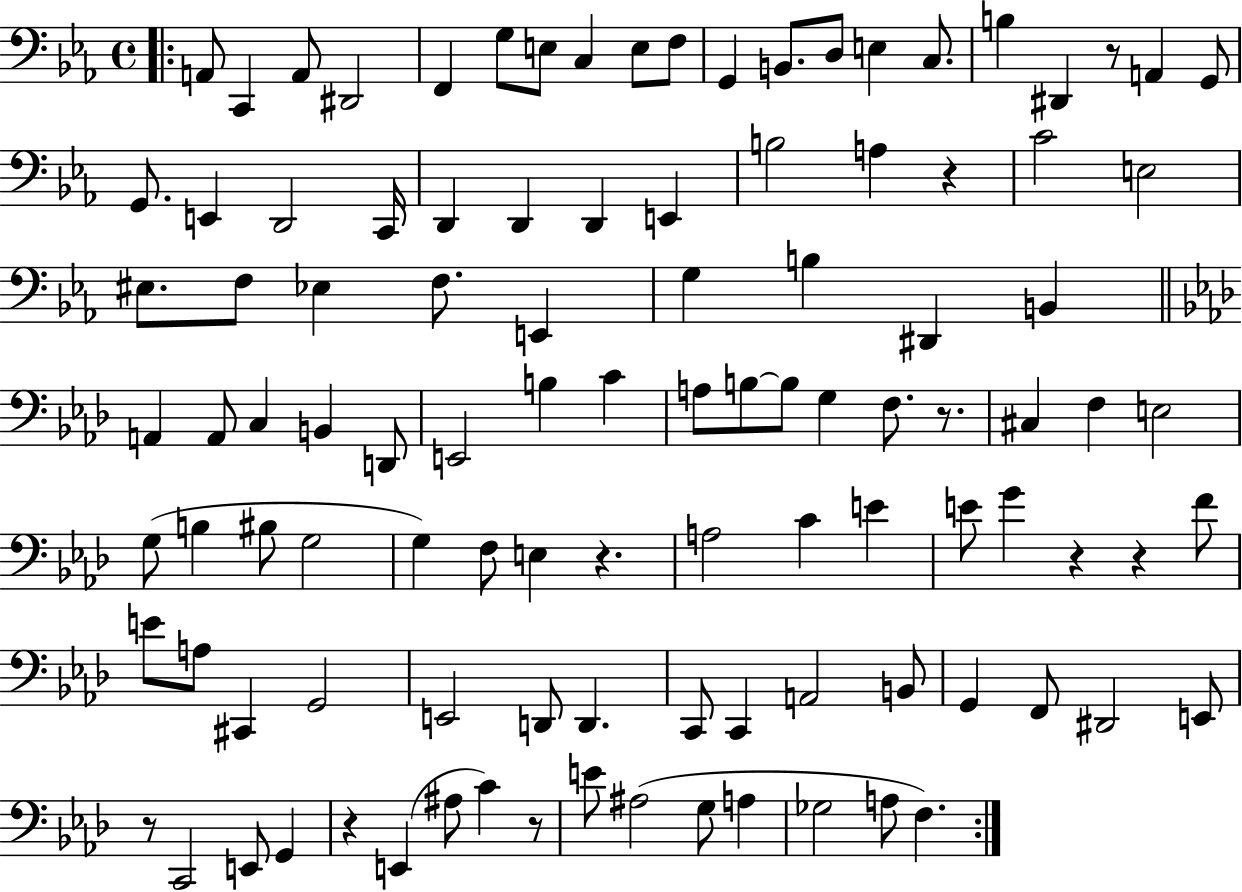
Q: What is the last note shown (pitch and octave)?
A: F3